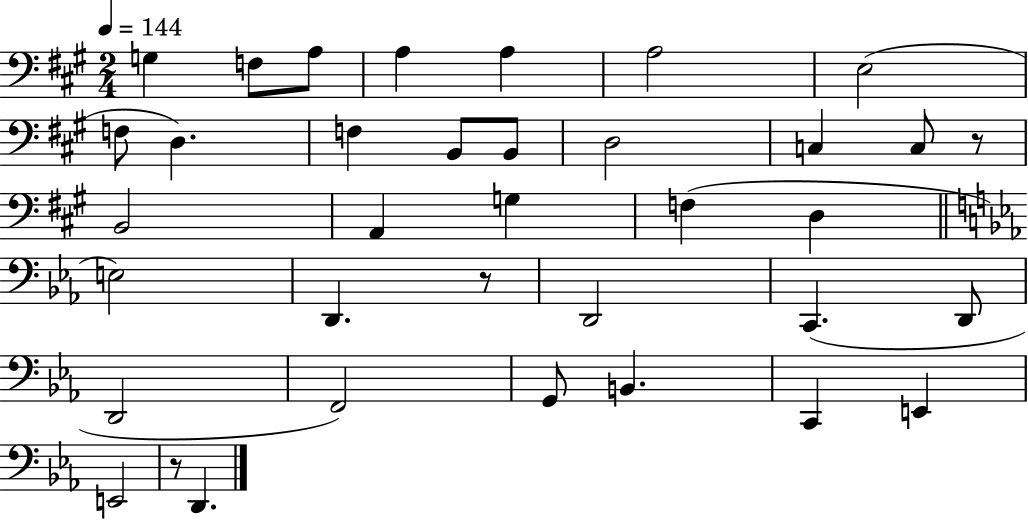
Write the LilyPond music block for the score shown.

{
  \clef bass
  \numericTimeSignature
  \time 2/4
  \key a \major
  \tempo 4 = 144
  g4 f8 a8 | a4 a4 | a2 | e2( | \break f8 d4.) | f4 b,8 b,8 | d2 | c4 c8 r8 | \break b,2 | a,4 g4 | f4( d4 | \bar "||" \break \key c \minor e2) | d,4. r8 | d,2 | c,4.( d,8 | \break d,2 | f,2) | g,8 b,4. | c,4 e,4 | \break e,2 | r8 d,4. | \bar "|."
}